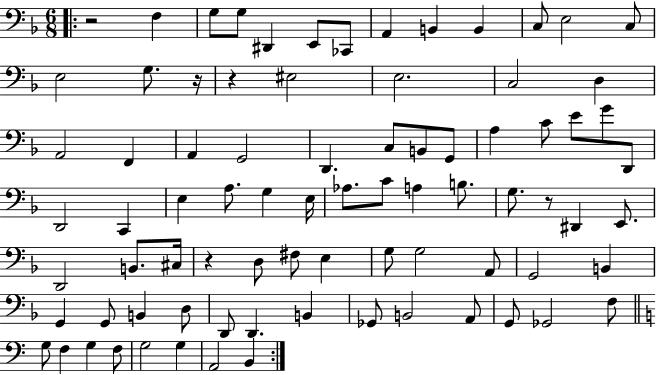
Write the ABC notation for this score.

X:1
T:
M:6/8
L:1/8
K:F clef=bass
|: z4 F,2 | G, G, ^D,,2 E,, _C,, | A,,2 =B,,2 =B,,2 | C, E,4 C, |
E,4 G,3/2 z/2 | z2 ^E,4 | E,6 | C,4 D,2 |
A,,4 F,,2 | A,,2 G,,4 | D,,3 C, =B,, G,, | A,2 C E G D,, |
D,,4 C,,2 | E,2 A,3/2 G,2 E,/2 | _A,3/2 C =A,2 =B,3/2 | G,3/2 z ^D,,2 E,,3/2 |
D,,4 =B,,3/2 ^C,/2 | z2 D, ^F, E,2 | G, G,4 A,, | G,,4 =B,,2 |
G,,2 G,, =B,,2 D, | D,, D,,3 =B,,2 | _G,, =B,,4 A,, | G,, _G,,4 F, ||
K:C clef=bass
G, F,2 G,2 F, | G,4 G,2 | A,,4 B,,2 :|